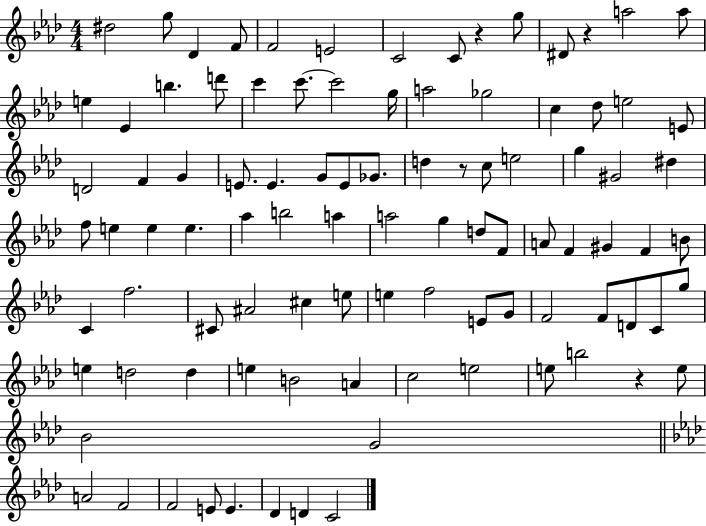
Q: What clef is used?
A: treble